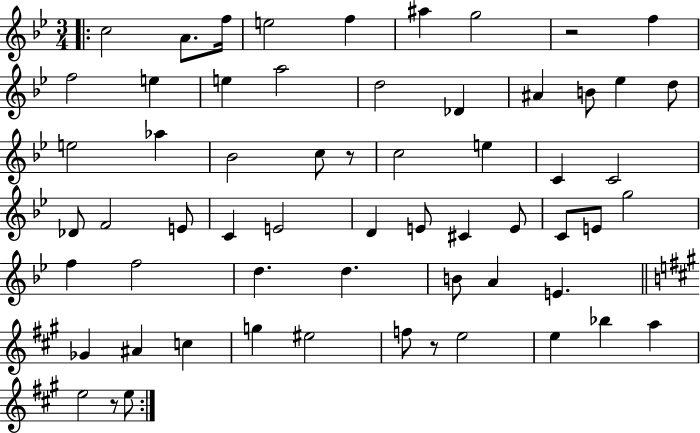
C5/h A4/e. F5/s E5/h F5/q A#5/q G5/h R/h F5/q F5/h E5/q E5/q A5/h D5/h Db4/q A#4/q B4/e Eb5/q D5/e E5/h Ab5/q Bb4/h C5/e R/e C5/h E5/q C4/q C4/h Db4/e F4/h E4/e C4/q E4/h D4/q E4/e C#4/q E4/e C4/e E4/e G5/h F5/q F5/h D5/q. D5/q. B4/e A4/q E4/q. Gb4/q A#4/q C5/q G5/q E#5/h F5/e R/e E5/h E5/q Bb5/q A5/q E5/h R/e E5/e